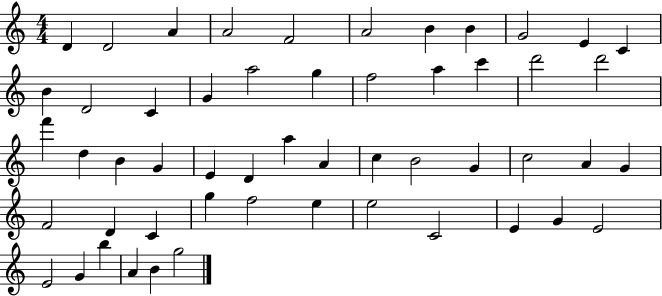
{
  \clef treble
  \numericTimeSignature
  \time 4/4
  \key c \major
  d'4 d'2 a'4 | a'2 f'2 | a'2 b'4 b'4 | g'2 e'4 c'4 | \break b'4 d'2 c'4 | g'4 a''2 g''4 | f''2 a''4 c'''4 | d'''2 d'''2 | \break f'''4 d''4 b'4 g'4 | e'4 d'4 a''4 a'4 | c''4 b'2 g'4 | c''2 a'4 g'4 | \break f'2 d'4 c'4 | g''4 f''2 e''4 | e''2 c'2 | e'4 g'4 e'2 | \break e'2 g'4 b''4 | a'4 b'4 g''2 | \bar "|."
}